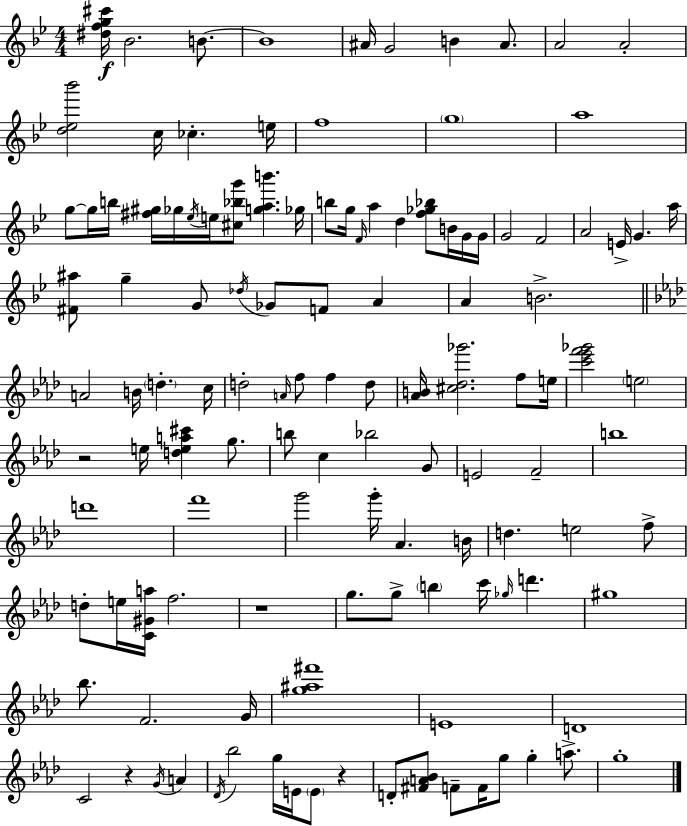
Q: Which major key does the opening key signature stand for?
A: Bb major